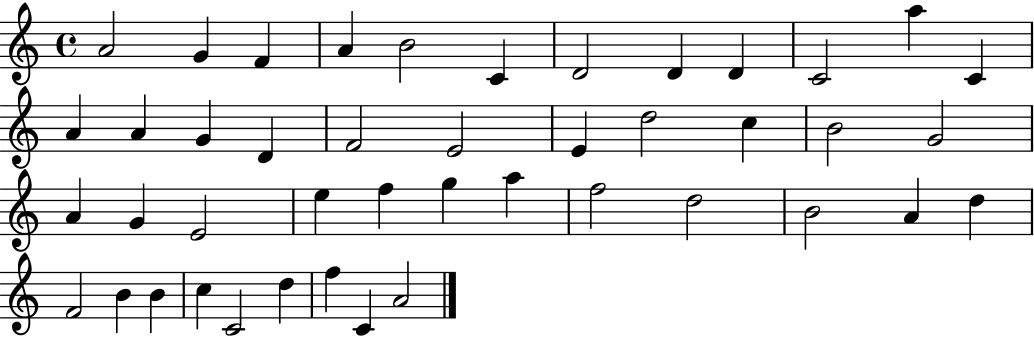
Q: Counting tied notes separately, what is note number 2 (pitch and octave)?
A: G4